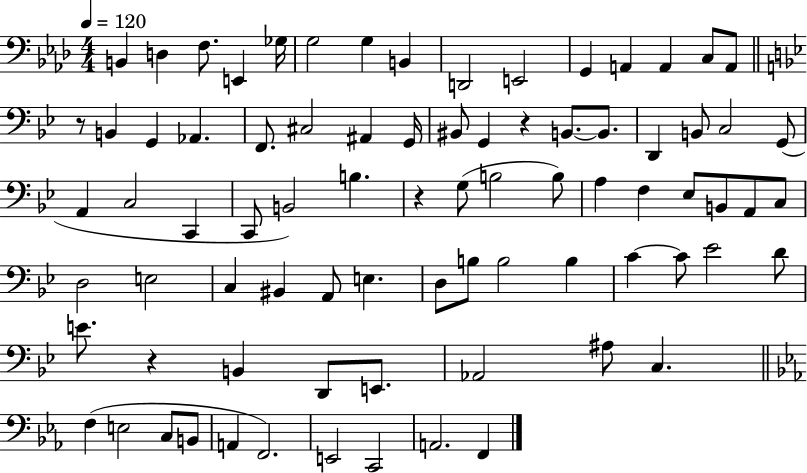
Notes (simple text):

B2/q D3/q F3/e. E2/q Gb3/s G3/h G3/q B2/q D2/h E2/h G2/q A2/q A2/q C3/e A2/e R/e B2/q G2/q Ab2/q. F2/e. C#3/h A#2/q G2/s B#2/e G2/q R/q B2/e. B2/e. D2/q B2/e C3/h G2/e A2/q C3/h C2/q C2/e B2/h B3/q. R/q G3/e B3/h B3/e A3/q F3/q Eb3/e B2/e A2/e C3/e D3/h E3/h C3/q B#2/q A2/e E3/q. D3/e B3/e B3/h B3/q C4/q C4/e Eb4/h D4/e E4/e. R/q B2/q D2/e E2/e. Ab2/h A#3/e C3/q. F3/q E3/h C3/e B2/e A2/q F2/h. E2/h C2/h A2/h. F2/q